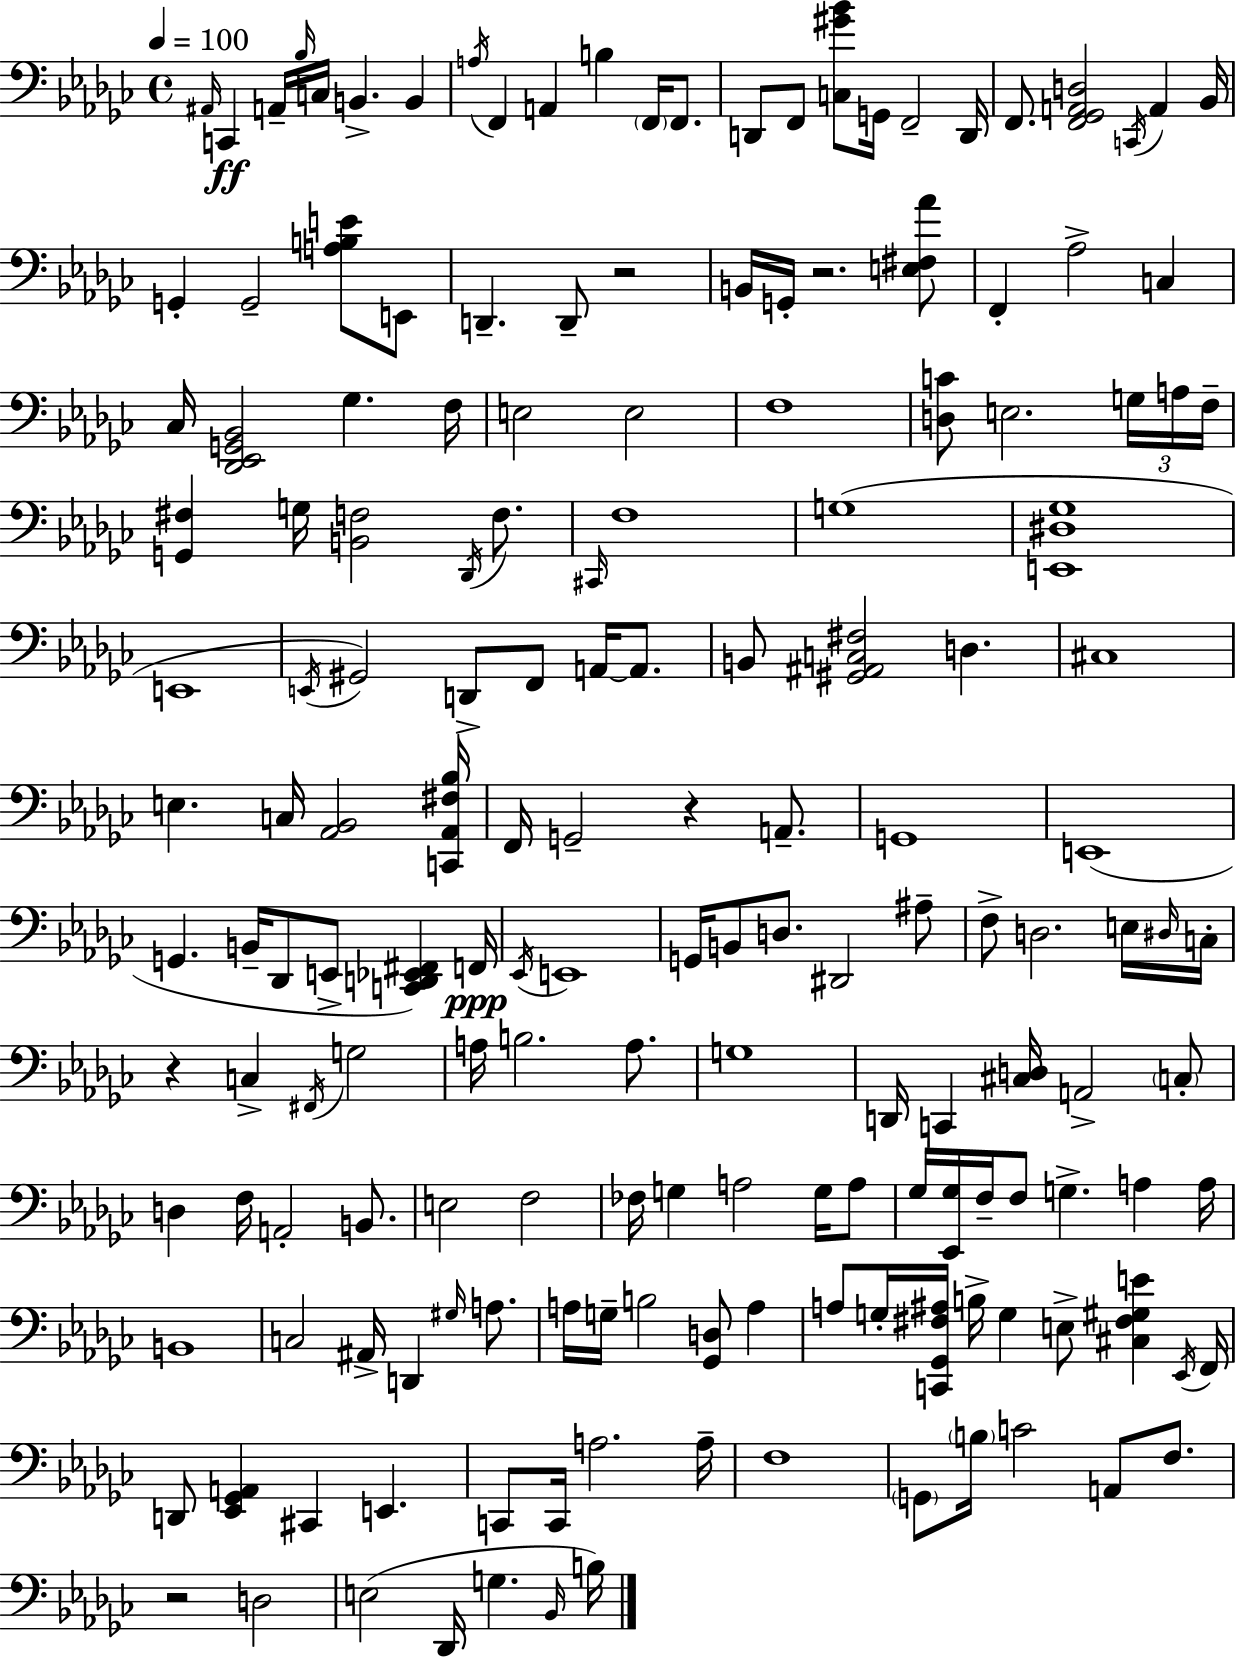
{
  \clef bass
  \time 4/4
  \defaultTimeSignature
  \key ees \minor
  \tempo 4 = 100
  \grace { ais,16 }\ff c,4 a,16-- \grace { bes16 } c16 b,4.-> b,4 | \acciaccatura { a16 } f,4 a,4 b4 \parenthesize f,16 f,8. | d,8 f,8 <c gis' bes'>8 g,16 f,2-- d,16 | f,8. <f, ges, a, d>2 \acciaccatura { c,16 } a,4 bes,16 | \break g,4-. g,2-- <a b e'>8 e,8 | d,4.-- d,8-- r2 | b,16 g,16-. r2. <e fis aes'>8 | f,4-. aes2-> c4 | \break ces16 <des, ees, g, bes,>2 ges4. f16 | e2 e2 | f1 | <d c'>8 e2. \tuplet 3/2 { g16 a16 f16-- } | \break <g, fis>4 g16 <b, f>2 \acciaccatura { des,16 } f8. | \grace { cis,16 } f1 | g1( | <e, dis ges>1 | \break e,1 | \acciaccatura { e,16 }) gis,2 d,8-> f,8 a,16~ a,8. | b,8 <gis, ais, c fis>2 d4. | cis1 | \break e4. c16 <aes, bes,>2 <c, aes, fis bes>16 | f,16 g,2-- r4 a,8.-- | g,1 | e,1( | \break g,4. b,16-- des,8 e,8-> <c, d, ees, fis,>4) f,16\ppp | \acciaccatura { ees,16 } e,1 | g,16 b,8 d8. dis,2 ais8-- | f8-> d2. e16 \grace { dis16 } c16-. | \break r4 c4-> \acciaccatura { fis,16 } g2 | a16 b2. a8. | g1 | d,16 c,4 <cis d>16 a,2-> \parenthesize c8-. | \break d4 f16 a,2-. b,8. | e2 f2 | fes16 g4 a2 g16 a8 | ges16 <ees, ges>16 f16-- f8 g4.-> a4 a16 | \break b,1 | c2 ais,16-> d,4 \grace { gis16 } a8. | a16 g16-- b2 <ges, d>8 a4 | a8 g16-. <c, ges, fis ais>16 b16-> g4 e8-> <cis fis gis e'>4 \acciaccatura { ees,16 } f,16 | \break d,8 <ees, ges, a,>4 cis,4 e,4. | c,8 c,16 a2. a16-- | f1 | \parenthesize g,8 \parenthesize b16 c'2 a,8 f8. | \break r2 d2 | e2( des,16 g4. \grace { bes,16 }) b16 | \bar "|."
}